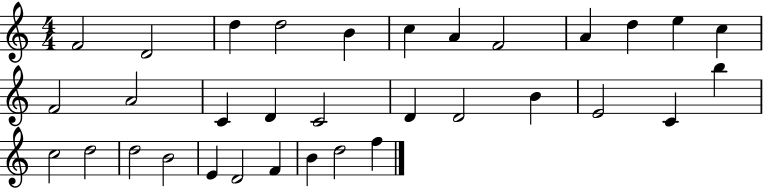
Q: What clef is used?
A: treble